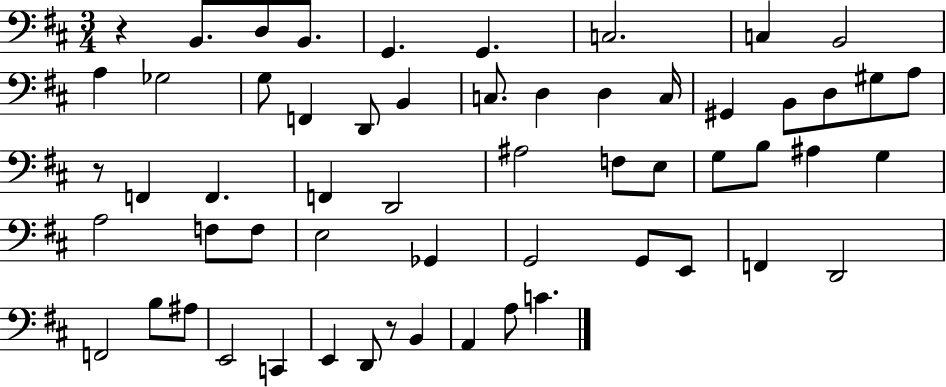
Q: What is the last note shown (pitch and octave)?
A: C4